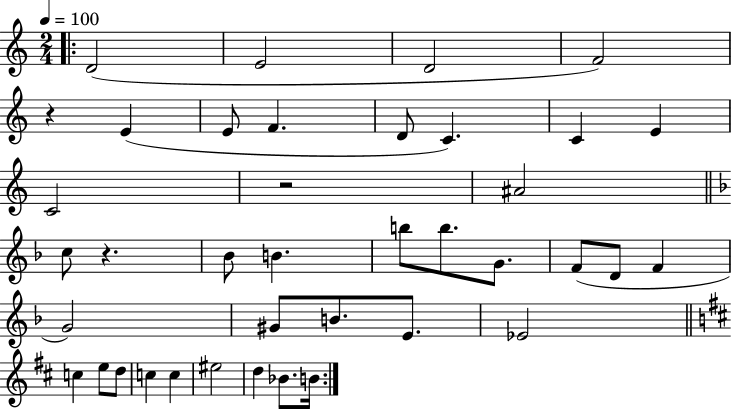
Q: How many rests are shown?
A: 3